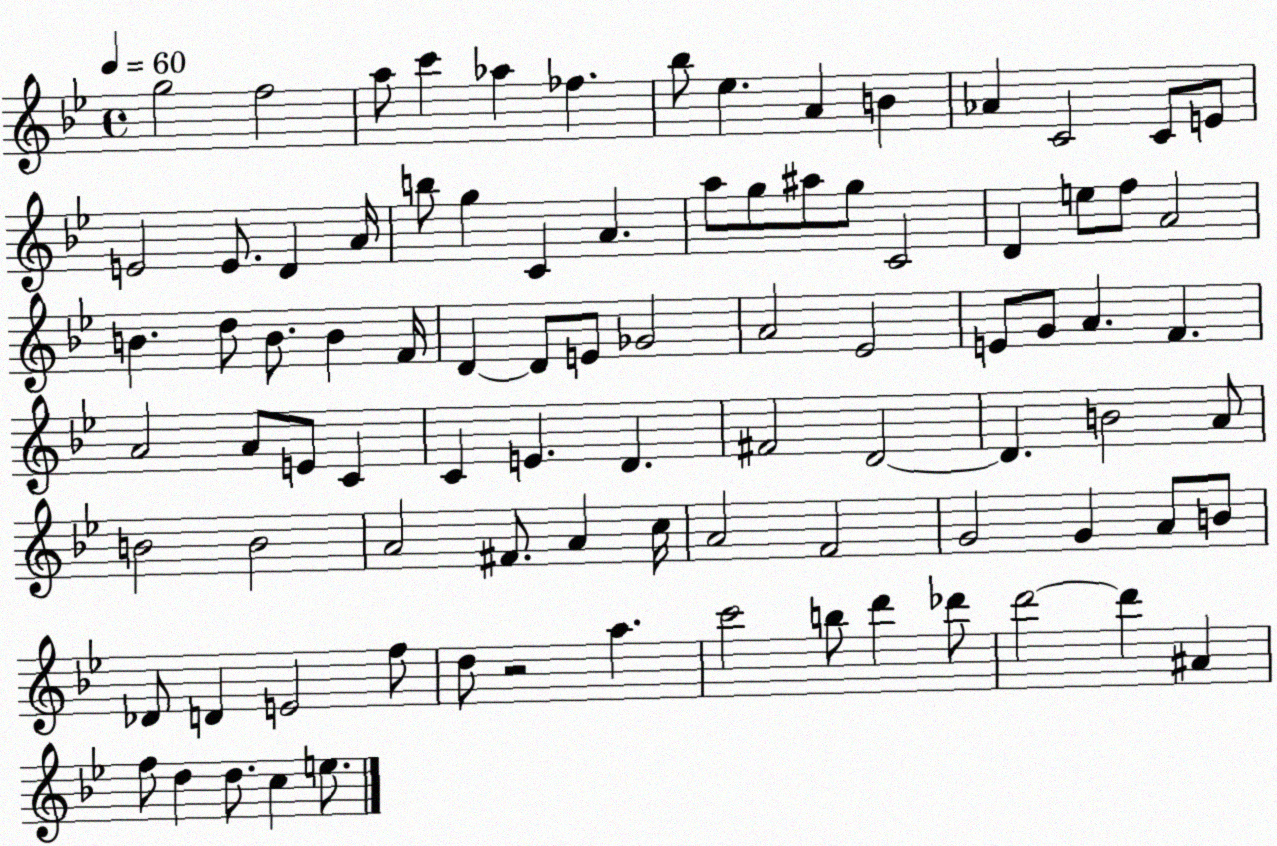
X:1
T:
M:C
L:1/8
Q:1/4=60
K:Bb
g4 f4 | a c'2 _a2 _f3 | b e3 A2 =B2 | _A2 C4 C =E |
=E4 =E3/2 D2 A/2 | =b g2 C2 A3 | a g ^a g C4 | D2 =e f A4 |
=B3 d =B3/2 =B2 F/2 | D2- D =E _G4 | A4 E4 | =E G A3 F3 |
A4 A =E C2 | C2 =E3 D3 | ^F4 D4- | D3 =B4 A |
=B4 =B4 | A4 ^F3/2 A2 c/2 | A4 F4 | G4 G2 A =B |
_D =D2 =E4 f | d z4 a3 | c'4 =b d'2 _d' | d'4- d'2 ^A2 |
f d2 d3/2 c2 =e3/2 |]